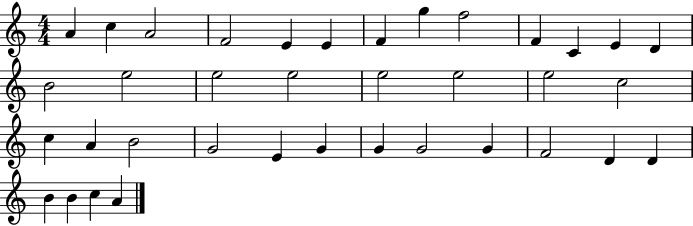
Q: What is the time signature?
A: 4/4